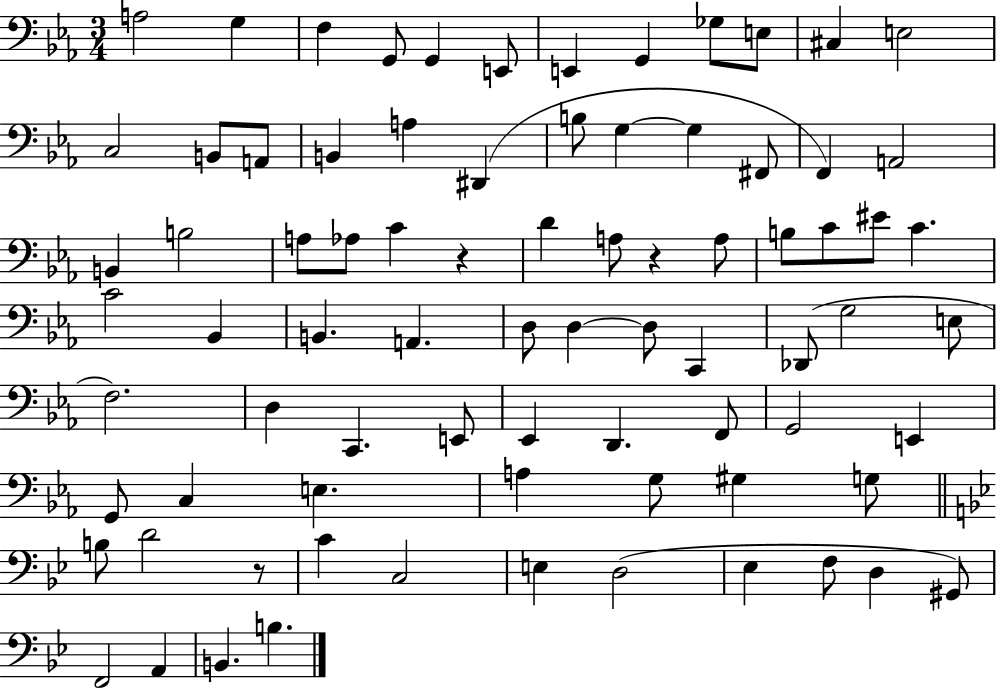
A3/h G3/q F3/q G2/e G2/q E2/e E2/q G2/q Gb3/e E3/e C#3/q E3/h C3/h B2/e A2/e B2/q A3/q D#2/q B3/e G3/q G3/q F#2/e F2/q A2/h B2/q B3/h A3/e Ab3/e C4/q R/q D4/q A3/e R/q A3/e B3/e C4/e E#4/e C4/q. C4/h Bb2/q B2/q. A2/q. D3/e D3/q D3/e C2/q Db2/e G3/h E3/e F3/h. D3/q C2/q. E2/e Eb2/q D2/q. F2/e G2/h E2/q G2/e C3/q E3/q. A3/q G3/e G#3/q G3/e B3/e D4/h R/e C4/q C3/h E3/q D3/h Eb3/q F3/e D3/q G#2/e F2/h A2/q B2/q. B3/q.